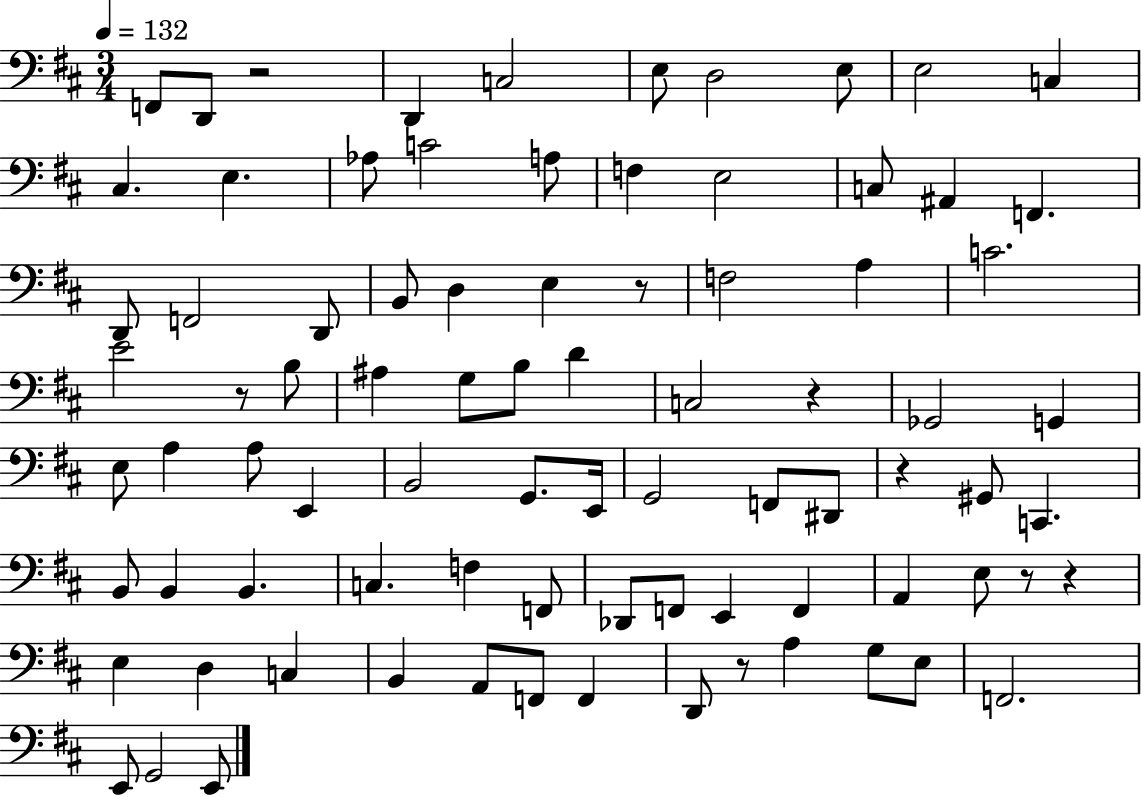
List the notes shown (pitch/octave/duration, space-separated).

F2/e D2/e R/h D2/q C3/h E3/e D3/h E3/e E3/h C3/q C#3/q. E3/q. Ab3/e C4/h A3/e F3/q E3/h C3/e A#2/q F2/q. D2/e F2/h D2/e B2/e D3/q E3/q R/e F3/h A3/q C4/h. E4/h R/e B3/e A#3/q G3/e B3/e D4/q C3/h R/q Gb2/h G2/q E3/e A3/q A3/e E2/q B2/h G2/e. E2/s G2/h F2/e D#2/e R/q G#2/e C2/q. B2/e B2/q B2/q. C3/q. F3/q F2/e Db2/e F2/e E2/q F2/q A2/q E3/e R/e R/q E3/q D3/q C3/q B2/q A2/e F2/e F2/q D2/e R/e A3/q G3/e E3/e F2/h. E2/e G2/h E2/e